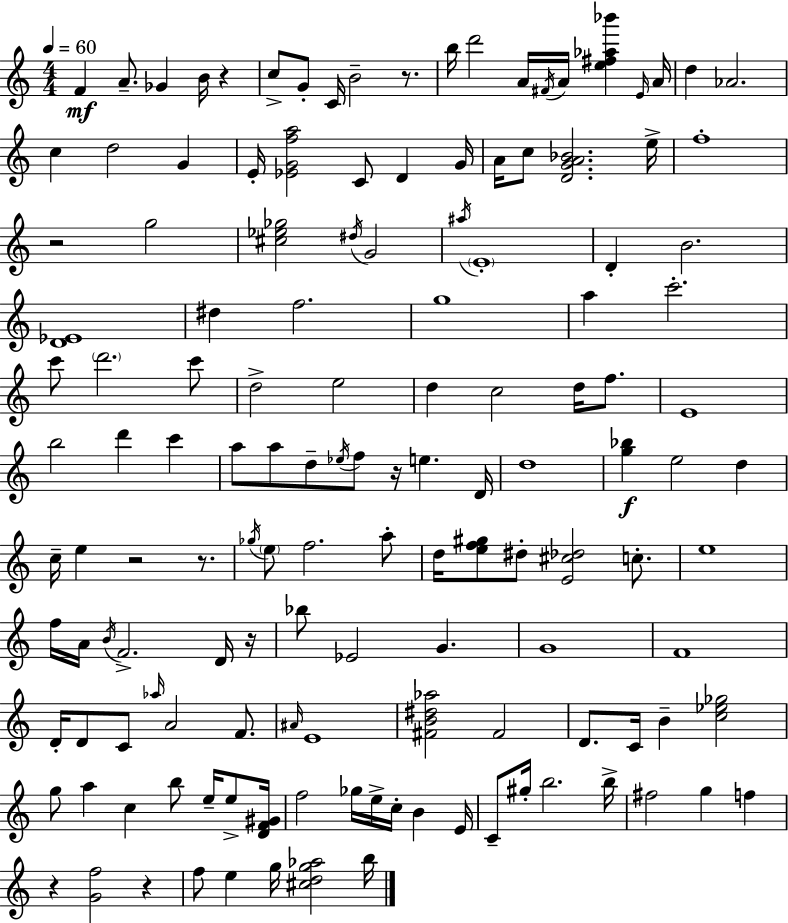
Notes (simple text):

F4/q A4/e. Gb4/q B4/s R/q C5/e G4/e C4/s B4/h R/e. B5/s D6/h A4/s {F#4/s} A4/s [E5,F#5,Ab5,Bb6]/q {E4/s} A4/s D5/q Ab4/h. C5/q D5/h G4/q E4/s [Eb4,G4,F5,A5]/h C4/e D4/q G4/s A4/s C5/e [D4,G4,A4,Bb4]/h. E5/s F5/w R/h G5/h [C#5,Eb5,Gb5]/h {D#5/s} G4/h {A#5/s} E4/w D4/q B4/h. [D4,Eb4]/w D#5/q F5/h. G5/w A5/q C6/h. C6/e D6/h. C6/e D5/h E5/h D5/q C5/h D5/s F5/e. E4/w B5/h D6/q C6/q A5/e A5/e D5/e {Eb5/s} F5/e R/s E5/q. D4/s D5/w [G5,Bb5]/q E5/h D5/q C5/s E5/q R/h R/e. {Gb5/s} E5/e F5/h. A5/e D5/s [E5,F5,G#5]/e D#5/e [E4,C#5,Db5]/h C5/e. E5/w F5/s A4/s {B4/s} F4/h. D4/s R/s Bb5/e Eb4/h G4/q. G4/w F4/w D4/s D4/e C4/e {Ab5/s} A4/h F4/e. {A#4/s} E4/w [F#4,B4,D#5,Ab5]/h F#4/h D4/e. C4/s B4/q [C5,Eb5,Gb5]/h G5/e A5/q C5/q B5/e E5/s E5/e [D4,F4,G#4]/s F5/h Gb5/s E5/s C5/s B4/q E4/s C4/e G#5/s B5/h. B5/s F#5/h G5/q F5/q R/q [G4,F5]/h R/q F5/e E5/q G5/s [C#5,D5,G5,Ab5]/h B5/s